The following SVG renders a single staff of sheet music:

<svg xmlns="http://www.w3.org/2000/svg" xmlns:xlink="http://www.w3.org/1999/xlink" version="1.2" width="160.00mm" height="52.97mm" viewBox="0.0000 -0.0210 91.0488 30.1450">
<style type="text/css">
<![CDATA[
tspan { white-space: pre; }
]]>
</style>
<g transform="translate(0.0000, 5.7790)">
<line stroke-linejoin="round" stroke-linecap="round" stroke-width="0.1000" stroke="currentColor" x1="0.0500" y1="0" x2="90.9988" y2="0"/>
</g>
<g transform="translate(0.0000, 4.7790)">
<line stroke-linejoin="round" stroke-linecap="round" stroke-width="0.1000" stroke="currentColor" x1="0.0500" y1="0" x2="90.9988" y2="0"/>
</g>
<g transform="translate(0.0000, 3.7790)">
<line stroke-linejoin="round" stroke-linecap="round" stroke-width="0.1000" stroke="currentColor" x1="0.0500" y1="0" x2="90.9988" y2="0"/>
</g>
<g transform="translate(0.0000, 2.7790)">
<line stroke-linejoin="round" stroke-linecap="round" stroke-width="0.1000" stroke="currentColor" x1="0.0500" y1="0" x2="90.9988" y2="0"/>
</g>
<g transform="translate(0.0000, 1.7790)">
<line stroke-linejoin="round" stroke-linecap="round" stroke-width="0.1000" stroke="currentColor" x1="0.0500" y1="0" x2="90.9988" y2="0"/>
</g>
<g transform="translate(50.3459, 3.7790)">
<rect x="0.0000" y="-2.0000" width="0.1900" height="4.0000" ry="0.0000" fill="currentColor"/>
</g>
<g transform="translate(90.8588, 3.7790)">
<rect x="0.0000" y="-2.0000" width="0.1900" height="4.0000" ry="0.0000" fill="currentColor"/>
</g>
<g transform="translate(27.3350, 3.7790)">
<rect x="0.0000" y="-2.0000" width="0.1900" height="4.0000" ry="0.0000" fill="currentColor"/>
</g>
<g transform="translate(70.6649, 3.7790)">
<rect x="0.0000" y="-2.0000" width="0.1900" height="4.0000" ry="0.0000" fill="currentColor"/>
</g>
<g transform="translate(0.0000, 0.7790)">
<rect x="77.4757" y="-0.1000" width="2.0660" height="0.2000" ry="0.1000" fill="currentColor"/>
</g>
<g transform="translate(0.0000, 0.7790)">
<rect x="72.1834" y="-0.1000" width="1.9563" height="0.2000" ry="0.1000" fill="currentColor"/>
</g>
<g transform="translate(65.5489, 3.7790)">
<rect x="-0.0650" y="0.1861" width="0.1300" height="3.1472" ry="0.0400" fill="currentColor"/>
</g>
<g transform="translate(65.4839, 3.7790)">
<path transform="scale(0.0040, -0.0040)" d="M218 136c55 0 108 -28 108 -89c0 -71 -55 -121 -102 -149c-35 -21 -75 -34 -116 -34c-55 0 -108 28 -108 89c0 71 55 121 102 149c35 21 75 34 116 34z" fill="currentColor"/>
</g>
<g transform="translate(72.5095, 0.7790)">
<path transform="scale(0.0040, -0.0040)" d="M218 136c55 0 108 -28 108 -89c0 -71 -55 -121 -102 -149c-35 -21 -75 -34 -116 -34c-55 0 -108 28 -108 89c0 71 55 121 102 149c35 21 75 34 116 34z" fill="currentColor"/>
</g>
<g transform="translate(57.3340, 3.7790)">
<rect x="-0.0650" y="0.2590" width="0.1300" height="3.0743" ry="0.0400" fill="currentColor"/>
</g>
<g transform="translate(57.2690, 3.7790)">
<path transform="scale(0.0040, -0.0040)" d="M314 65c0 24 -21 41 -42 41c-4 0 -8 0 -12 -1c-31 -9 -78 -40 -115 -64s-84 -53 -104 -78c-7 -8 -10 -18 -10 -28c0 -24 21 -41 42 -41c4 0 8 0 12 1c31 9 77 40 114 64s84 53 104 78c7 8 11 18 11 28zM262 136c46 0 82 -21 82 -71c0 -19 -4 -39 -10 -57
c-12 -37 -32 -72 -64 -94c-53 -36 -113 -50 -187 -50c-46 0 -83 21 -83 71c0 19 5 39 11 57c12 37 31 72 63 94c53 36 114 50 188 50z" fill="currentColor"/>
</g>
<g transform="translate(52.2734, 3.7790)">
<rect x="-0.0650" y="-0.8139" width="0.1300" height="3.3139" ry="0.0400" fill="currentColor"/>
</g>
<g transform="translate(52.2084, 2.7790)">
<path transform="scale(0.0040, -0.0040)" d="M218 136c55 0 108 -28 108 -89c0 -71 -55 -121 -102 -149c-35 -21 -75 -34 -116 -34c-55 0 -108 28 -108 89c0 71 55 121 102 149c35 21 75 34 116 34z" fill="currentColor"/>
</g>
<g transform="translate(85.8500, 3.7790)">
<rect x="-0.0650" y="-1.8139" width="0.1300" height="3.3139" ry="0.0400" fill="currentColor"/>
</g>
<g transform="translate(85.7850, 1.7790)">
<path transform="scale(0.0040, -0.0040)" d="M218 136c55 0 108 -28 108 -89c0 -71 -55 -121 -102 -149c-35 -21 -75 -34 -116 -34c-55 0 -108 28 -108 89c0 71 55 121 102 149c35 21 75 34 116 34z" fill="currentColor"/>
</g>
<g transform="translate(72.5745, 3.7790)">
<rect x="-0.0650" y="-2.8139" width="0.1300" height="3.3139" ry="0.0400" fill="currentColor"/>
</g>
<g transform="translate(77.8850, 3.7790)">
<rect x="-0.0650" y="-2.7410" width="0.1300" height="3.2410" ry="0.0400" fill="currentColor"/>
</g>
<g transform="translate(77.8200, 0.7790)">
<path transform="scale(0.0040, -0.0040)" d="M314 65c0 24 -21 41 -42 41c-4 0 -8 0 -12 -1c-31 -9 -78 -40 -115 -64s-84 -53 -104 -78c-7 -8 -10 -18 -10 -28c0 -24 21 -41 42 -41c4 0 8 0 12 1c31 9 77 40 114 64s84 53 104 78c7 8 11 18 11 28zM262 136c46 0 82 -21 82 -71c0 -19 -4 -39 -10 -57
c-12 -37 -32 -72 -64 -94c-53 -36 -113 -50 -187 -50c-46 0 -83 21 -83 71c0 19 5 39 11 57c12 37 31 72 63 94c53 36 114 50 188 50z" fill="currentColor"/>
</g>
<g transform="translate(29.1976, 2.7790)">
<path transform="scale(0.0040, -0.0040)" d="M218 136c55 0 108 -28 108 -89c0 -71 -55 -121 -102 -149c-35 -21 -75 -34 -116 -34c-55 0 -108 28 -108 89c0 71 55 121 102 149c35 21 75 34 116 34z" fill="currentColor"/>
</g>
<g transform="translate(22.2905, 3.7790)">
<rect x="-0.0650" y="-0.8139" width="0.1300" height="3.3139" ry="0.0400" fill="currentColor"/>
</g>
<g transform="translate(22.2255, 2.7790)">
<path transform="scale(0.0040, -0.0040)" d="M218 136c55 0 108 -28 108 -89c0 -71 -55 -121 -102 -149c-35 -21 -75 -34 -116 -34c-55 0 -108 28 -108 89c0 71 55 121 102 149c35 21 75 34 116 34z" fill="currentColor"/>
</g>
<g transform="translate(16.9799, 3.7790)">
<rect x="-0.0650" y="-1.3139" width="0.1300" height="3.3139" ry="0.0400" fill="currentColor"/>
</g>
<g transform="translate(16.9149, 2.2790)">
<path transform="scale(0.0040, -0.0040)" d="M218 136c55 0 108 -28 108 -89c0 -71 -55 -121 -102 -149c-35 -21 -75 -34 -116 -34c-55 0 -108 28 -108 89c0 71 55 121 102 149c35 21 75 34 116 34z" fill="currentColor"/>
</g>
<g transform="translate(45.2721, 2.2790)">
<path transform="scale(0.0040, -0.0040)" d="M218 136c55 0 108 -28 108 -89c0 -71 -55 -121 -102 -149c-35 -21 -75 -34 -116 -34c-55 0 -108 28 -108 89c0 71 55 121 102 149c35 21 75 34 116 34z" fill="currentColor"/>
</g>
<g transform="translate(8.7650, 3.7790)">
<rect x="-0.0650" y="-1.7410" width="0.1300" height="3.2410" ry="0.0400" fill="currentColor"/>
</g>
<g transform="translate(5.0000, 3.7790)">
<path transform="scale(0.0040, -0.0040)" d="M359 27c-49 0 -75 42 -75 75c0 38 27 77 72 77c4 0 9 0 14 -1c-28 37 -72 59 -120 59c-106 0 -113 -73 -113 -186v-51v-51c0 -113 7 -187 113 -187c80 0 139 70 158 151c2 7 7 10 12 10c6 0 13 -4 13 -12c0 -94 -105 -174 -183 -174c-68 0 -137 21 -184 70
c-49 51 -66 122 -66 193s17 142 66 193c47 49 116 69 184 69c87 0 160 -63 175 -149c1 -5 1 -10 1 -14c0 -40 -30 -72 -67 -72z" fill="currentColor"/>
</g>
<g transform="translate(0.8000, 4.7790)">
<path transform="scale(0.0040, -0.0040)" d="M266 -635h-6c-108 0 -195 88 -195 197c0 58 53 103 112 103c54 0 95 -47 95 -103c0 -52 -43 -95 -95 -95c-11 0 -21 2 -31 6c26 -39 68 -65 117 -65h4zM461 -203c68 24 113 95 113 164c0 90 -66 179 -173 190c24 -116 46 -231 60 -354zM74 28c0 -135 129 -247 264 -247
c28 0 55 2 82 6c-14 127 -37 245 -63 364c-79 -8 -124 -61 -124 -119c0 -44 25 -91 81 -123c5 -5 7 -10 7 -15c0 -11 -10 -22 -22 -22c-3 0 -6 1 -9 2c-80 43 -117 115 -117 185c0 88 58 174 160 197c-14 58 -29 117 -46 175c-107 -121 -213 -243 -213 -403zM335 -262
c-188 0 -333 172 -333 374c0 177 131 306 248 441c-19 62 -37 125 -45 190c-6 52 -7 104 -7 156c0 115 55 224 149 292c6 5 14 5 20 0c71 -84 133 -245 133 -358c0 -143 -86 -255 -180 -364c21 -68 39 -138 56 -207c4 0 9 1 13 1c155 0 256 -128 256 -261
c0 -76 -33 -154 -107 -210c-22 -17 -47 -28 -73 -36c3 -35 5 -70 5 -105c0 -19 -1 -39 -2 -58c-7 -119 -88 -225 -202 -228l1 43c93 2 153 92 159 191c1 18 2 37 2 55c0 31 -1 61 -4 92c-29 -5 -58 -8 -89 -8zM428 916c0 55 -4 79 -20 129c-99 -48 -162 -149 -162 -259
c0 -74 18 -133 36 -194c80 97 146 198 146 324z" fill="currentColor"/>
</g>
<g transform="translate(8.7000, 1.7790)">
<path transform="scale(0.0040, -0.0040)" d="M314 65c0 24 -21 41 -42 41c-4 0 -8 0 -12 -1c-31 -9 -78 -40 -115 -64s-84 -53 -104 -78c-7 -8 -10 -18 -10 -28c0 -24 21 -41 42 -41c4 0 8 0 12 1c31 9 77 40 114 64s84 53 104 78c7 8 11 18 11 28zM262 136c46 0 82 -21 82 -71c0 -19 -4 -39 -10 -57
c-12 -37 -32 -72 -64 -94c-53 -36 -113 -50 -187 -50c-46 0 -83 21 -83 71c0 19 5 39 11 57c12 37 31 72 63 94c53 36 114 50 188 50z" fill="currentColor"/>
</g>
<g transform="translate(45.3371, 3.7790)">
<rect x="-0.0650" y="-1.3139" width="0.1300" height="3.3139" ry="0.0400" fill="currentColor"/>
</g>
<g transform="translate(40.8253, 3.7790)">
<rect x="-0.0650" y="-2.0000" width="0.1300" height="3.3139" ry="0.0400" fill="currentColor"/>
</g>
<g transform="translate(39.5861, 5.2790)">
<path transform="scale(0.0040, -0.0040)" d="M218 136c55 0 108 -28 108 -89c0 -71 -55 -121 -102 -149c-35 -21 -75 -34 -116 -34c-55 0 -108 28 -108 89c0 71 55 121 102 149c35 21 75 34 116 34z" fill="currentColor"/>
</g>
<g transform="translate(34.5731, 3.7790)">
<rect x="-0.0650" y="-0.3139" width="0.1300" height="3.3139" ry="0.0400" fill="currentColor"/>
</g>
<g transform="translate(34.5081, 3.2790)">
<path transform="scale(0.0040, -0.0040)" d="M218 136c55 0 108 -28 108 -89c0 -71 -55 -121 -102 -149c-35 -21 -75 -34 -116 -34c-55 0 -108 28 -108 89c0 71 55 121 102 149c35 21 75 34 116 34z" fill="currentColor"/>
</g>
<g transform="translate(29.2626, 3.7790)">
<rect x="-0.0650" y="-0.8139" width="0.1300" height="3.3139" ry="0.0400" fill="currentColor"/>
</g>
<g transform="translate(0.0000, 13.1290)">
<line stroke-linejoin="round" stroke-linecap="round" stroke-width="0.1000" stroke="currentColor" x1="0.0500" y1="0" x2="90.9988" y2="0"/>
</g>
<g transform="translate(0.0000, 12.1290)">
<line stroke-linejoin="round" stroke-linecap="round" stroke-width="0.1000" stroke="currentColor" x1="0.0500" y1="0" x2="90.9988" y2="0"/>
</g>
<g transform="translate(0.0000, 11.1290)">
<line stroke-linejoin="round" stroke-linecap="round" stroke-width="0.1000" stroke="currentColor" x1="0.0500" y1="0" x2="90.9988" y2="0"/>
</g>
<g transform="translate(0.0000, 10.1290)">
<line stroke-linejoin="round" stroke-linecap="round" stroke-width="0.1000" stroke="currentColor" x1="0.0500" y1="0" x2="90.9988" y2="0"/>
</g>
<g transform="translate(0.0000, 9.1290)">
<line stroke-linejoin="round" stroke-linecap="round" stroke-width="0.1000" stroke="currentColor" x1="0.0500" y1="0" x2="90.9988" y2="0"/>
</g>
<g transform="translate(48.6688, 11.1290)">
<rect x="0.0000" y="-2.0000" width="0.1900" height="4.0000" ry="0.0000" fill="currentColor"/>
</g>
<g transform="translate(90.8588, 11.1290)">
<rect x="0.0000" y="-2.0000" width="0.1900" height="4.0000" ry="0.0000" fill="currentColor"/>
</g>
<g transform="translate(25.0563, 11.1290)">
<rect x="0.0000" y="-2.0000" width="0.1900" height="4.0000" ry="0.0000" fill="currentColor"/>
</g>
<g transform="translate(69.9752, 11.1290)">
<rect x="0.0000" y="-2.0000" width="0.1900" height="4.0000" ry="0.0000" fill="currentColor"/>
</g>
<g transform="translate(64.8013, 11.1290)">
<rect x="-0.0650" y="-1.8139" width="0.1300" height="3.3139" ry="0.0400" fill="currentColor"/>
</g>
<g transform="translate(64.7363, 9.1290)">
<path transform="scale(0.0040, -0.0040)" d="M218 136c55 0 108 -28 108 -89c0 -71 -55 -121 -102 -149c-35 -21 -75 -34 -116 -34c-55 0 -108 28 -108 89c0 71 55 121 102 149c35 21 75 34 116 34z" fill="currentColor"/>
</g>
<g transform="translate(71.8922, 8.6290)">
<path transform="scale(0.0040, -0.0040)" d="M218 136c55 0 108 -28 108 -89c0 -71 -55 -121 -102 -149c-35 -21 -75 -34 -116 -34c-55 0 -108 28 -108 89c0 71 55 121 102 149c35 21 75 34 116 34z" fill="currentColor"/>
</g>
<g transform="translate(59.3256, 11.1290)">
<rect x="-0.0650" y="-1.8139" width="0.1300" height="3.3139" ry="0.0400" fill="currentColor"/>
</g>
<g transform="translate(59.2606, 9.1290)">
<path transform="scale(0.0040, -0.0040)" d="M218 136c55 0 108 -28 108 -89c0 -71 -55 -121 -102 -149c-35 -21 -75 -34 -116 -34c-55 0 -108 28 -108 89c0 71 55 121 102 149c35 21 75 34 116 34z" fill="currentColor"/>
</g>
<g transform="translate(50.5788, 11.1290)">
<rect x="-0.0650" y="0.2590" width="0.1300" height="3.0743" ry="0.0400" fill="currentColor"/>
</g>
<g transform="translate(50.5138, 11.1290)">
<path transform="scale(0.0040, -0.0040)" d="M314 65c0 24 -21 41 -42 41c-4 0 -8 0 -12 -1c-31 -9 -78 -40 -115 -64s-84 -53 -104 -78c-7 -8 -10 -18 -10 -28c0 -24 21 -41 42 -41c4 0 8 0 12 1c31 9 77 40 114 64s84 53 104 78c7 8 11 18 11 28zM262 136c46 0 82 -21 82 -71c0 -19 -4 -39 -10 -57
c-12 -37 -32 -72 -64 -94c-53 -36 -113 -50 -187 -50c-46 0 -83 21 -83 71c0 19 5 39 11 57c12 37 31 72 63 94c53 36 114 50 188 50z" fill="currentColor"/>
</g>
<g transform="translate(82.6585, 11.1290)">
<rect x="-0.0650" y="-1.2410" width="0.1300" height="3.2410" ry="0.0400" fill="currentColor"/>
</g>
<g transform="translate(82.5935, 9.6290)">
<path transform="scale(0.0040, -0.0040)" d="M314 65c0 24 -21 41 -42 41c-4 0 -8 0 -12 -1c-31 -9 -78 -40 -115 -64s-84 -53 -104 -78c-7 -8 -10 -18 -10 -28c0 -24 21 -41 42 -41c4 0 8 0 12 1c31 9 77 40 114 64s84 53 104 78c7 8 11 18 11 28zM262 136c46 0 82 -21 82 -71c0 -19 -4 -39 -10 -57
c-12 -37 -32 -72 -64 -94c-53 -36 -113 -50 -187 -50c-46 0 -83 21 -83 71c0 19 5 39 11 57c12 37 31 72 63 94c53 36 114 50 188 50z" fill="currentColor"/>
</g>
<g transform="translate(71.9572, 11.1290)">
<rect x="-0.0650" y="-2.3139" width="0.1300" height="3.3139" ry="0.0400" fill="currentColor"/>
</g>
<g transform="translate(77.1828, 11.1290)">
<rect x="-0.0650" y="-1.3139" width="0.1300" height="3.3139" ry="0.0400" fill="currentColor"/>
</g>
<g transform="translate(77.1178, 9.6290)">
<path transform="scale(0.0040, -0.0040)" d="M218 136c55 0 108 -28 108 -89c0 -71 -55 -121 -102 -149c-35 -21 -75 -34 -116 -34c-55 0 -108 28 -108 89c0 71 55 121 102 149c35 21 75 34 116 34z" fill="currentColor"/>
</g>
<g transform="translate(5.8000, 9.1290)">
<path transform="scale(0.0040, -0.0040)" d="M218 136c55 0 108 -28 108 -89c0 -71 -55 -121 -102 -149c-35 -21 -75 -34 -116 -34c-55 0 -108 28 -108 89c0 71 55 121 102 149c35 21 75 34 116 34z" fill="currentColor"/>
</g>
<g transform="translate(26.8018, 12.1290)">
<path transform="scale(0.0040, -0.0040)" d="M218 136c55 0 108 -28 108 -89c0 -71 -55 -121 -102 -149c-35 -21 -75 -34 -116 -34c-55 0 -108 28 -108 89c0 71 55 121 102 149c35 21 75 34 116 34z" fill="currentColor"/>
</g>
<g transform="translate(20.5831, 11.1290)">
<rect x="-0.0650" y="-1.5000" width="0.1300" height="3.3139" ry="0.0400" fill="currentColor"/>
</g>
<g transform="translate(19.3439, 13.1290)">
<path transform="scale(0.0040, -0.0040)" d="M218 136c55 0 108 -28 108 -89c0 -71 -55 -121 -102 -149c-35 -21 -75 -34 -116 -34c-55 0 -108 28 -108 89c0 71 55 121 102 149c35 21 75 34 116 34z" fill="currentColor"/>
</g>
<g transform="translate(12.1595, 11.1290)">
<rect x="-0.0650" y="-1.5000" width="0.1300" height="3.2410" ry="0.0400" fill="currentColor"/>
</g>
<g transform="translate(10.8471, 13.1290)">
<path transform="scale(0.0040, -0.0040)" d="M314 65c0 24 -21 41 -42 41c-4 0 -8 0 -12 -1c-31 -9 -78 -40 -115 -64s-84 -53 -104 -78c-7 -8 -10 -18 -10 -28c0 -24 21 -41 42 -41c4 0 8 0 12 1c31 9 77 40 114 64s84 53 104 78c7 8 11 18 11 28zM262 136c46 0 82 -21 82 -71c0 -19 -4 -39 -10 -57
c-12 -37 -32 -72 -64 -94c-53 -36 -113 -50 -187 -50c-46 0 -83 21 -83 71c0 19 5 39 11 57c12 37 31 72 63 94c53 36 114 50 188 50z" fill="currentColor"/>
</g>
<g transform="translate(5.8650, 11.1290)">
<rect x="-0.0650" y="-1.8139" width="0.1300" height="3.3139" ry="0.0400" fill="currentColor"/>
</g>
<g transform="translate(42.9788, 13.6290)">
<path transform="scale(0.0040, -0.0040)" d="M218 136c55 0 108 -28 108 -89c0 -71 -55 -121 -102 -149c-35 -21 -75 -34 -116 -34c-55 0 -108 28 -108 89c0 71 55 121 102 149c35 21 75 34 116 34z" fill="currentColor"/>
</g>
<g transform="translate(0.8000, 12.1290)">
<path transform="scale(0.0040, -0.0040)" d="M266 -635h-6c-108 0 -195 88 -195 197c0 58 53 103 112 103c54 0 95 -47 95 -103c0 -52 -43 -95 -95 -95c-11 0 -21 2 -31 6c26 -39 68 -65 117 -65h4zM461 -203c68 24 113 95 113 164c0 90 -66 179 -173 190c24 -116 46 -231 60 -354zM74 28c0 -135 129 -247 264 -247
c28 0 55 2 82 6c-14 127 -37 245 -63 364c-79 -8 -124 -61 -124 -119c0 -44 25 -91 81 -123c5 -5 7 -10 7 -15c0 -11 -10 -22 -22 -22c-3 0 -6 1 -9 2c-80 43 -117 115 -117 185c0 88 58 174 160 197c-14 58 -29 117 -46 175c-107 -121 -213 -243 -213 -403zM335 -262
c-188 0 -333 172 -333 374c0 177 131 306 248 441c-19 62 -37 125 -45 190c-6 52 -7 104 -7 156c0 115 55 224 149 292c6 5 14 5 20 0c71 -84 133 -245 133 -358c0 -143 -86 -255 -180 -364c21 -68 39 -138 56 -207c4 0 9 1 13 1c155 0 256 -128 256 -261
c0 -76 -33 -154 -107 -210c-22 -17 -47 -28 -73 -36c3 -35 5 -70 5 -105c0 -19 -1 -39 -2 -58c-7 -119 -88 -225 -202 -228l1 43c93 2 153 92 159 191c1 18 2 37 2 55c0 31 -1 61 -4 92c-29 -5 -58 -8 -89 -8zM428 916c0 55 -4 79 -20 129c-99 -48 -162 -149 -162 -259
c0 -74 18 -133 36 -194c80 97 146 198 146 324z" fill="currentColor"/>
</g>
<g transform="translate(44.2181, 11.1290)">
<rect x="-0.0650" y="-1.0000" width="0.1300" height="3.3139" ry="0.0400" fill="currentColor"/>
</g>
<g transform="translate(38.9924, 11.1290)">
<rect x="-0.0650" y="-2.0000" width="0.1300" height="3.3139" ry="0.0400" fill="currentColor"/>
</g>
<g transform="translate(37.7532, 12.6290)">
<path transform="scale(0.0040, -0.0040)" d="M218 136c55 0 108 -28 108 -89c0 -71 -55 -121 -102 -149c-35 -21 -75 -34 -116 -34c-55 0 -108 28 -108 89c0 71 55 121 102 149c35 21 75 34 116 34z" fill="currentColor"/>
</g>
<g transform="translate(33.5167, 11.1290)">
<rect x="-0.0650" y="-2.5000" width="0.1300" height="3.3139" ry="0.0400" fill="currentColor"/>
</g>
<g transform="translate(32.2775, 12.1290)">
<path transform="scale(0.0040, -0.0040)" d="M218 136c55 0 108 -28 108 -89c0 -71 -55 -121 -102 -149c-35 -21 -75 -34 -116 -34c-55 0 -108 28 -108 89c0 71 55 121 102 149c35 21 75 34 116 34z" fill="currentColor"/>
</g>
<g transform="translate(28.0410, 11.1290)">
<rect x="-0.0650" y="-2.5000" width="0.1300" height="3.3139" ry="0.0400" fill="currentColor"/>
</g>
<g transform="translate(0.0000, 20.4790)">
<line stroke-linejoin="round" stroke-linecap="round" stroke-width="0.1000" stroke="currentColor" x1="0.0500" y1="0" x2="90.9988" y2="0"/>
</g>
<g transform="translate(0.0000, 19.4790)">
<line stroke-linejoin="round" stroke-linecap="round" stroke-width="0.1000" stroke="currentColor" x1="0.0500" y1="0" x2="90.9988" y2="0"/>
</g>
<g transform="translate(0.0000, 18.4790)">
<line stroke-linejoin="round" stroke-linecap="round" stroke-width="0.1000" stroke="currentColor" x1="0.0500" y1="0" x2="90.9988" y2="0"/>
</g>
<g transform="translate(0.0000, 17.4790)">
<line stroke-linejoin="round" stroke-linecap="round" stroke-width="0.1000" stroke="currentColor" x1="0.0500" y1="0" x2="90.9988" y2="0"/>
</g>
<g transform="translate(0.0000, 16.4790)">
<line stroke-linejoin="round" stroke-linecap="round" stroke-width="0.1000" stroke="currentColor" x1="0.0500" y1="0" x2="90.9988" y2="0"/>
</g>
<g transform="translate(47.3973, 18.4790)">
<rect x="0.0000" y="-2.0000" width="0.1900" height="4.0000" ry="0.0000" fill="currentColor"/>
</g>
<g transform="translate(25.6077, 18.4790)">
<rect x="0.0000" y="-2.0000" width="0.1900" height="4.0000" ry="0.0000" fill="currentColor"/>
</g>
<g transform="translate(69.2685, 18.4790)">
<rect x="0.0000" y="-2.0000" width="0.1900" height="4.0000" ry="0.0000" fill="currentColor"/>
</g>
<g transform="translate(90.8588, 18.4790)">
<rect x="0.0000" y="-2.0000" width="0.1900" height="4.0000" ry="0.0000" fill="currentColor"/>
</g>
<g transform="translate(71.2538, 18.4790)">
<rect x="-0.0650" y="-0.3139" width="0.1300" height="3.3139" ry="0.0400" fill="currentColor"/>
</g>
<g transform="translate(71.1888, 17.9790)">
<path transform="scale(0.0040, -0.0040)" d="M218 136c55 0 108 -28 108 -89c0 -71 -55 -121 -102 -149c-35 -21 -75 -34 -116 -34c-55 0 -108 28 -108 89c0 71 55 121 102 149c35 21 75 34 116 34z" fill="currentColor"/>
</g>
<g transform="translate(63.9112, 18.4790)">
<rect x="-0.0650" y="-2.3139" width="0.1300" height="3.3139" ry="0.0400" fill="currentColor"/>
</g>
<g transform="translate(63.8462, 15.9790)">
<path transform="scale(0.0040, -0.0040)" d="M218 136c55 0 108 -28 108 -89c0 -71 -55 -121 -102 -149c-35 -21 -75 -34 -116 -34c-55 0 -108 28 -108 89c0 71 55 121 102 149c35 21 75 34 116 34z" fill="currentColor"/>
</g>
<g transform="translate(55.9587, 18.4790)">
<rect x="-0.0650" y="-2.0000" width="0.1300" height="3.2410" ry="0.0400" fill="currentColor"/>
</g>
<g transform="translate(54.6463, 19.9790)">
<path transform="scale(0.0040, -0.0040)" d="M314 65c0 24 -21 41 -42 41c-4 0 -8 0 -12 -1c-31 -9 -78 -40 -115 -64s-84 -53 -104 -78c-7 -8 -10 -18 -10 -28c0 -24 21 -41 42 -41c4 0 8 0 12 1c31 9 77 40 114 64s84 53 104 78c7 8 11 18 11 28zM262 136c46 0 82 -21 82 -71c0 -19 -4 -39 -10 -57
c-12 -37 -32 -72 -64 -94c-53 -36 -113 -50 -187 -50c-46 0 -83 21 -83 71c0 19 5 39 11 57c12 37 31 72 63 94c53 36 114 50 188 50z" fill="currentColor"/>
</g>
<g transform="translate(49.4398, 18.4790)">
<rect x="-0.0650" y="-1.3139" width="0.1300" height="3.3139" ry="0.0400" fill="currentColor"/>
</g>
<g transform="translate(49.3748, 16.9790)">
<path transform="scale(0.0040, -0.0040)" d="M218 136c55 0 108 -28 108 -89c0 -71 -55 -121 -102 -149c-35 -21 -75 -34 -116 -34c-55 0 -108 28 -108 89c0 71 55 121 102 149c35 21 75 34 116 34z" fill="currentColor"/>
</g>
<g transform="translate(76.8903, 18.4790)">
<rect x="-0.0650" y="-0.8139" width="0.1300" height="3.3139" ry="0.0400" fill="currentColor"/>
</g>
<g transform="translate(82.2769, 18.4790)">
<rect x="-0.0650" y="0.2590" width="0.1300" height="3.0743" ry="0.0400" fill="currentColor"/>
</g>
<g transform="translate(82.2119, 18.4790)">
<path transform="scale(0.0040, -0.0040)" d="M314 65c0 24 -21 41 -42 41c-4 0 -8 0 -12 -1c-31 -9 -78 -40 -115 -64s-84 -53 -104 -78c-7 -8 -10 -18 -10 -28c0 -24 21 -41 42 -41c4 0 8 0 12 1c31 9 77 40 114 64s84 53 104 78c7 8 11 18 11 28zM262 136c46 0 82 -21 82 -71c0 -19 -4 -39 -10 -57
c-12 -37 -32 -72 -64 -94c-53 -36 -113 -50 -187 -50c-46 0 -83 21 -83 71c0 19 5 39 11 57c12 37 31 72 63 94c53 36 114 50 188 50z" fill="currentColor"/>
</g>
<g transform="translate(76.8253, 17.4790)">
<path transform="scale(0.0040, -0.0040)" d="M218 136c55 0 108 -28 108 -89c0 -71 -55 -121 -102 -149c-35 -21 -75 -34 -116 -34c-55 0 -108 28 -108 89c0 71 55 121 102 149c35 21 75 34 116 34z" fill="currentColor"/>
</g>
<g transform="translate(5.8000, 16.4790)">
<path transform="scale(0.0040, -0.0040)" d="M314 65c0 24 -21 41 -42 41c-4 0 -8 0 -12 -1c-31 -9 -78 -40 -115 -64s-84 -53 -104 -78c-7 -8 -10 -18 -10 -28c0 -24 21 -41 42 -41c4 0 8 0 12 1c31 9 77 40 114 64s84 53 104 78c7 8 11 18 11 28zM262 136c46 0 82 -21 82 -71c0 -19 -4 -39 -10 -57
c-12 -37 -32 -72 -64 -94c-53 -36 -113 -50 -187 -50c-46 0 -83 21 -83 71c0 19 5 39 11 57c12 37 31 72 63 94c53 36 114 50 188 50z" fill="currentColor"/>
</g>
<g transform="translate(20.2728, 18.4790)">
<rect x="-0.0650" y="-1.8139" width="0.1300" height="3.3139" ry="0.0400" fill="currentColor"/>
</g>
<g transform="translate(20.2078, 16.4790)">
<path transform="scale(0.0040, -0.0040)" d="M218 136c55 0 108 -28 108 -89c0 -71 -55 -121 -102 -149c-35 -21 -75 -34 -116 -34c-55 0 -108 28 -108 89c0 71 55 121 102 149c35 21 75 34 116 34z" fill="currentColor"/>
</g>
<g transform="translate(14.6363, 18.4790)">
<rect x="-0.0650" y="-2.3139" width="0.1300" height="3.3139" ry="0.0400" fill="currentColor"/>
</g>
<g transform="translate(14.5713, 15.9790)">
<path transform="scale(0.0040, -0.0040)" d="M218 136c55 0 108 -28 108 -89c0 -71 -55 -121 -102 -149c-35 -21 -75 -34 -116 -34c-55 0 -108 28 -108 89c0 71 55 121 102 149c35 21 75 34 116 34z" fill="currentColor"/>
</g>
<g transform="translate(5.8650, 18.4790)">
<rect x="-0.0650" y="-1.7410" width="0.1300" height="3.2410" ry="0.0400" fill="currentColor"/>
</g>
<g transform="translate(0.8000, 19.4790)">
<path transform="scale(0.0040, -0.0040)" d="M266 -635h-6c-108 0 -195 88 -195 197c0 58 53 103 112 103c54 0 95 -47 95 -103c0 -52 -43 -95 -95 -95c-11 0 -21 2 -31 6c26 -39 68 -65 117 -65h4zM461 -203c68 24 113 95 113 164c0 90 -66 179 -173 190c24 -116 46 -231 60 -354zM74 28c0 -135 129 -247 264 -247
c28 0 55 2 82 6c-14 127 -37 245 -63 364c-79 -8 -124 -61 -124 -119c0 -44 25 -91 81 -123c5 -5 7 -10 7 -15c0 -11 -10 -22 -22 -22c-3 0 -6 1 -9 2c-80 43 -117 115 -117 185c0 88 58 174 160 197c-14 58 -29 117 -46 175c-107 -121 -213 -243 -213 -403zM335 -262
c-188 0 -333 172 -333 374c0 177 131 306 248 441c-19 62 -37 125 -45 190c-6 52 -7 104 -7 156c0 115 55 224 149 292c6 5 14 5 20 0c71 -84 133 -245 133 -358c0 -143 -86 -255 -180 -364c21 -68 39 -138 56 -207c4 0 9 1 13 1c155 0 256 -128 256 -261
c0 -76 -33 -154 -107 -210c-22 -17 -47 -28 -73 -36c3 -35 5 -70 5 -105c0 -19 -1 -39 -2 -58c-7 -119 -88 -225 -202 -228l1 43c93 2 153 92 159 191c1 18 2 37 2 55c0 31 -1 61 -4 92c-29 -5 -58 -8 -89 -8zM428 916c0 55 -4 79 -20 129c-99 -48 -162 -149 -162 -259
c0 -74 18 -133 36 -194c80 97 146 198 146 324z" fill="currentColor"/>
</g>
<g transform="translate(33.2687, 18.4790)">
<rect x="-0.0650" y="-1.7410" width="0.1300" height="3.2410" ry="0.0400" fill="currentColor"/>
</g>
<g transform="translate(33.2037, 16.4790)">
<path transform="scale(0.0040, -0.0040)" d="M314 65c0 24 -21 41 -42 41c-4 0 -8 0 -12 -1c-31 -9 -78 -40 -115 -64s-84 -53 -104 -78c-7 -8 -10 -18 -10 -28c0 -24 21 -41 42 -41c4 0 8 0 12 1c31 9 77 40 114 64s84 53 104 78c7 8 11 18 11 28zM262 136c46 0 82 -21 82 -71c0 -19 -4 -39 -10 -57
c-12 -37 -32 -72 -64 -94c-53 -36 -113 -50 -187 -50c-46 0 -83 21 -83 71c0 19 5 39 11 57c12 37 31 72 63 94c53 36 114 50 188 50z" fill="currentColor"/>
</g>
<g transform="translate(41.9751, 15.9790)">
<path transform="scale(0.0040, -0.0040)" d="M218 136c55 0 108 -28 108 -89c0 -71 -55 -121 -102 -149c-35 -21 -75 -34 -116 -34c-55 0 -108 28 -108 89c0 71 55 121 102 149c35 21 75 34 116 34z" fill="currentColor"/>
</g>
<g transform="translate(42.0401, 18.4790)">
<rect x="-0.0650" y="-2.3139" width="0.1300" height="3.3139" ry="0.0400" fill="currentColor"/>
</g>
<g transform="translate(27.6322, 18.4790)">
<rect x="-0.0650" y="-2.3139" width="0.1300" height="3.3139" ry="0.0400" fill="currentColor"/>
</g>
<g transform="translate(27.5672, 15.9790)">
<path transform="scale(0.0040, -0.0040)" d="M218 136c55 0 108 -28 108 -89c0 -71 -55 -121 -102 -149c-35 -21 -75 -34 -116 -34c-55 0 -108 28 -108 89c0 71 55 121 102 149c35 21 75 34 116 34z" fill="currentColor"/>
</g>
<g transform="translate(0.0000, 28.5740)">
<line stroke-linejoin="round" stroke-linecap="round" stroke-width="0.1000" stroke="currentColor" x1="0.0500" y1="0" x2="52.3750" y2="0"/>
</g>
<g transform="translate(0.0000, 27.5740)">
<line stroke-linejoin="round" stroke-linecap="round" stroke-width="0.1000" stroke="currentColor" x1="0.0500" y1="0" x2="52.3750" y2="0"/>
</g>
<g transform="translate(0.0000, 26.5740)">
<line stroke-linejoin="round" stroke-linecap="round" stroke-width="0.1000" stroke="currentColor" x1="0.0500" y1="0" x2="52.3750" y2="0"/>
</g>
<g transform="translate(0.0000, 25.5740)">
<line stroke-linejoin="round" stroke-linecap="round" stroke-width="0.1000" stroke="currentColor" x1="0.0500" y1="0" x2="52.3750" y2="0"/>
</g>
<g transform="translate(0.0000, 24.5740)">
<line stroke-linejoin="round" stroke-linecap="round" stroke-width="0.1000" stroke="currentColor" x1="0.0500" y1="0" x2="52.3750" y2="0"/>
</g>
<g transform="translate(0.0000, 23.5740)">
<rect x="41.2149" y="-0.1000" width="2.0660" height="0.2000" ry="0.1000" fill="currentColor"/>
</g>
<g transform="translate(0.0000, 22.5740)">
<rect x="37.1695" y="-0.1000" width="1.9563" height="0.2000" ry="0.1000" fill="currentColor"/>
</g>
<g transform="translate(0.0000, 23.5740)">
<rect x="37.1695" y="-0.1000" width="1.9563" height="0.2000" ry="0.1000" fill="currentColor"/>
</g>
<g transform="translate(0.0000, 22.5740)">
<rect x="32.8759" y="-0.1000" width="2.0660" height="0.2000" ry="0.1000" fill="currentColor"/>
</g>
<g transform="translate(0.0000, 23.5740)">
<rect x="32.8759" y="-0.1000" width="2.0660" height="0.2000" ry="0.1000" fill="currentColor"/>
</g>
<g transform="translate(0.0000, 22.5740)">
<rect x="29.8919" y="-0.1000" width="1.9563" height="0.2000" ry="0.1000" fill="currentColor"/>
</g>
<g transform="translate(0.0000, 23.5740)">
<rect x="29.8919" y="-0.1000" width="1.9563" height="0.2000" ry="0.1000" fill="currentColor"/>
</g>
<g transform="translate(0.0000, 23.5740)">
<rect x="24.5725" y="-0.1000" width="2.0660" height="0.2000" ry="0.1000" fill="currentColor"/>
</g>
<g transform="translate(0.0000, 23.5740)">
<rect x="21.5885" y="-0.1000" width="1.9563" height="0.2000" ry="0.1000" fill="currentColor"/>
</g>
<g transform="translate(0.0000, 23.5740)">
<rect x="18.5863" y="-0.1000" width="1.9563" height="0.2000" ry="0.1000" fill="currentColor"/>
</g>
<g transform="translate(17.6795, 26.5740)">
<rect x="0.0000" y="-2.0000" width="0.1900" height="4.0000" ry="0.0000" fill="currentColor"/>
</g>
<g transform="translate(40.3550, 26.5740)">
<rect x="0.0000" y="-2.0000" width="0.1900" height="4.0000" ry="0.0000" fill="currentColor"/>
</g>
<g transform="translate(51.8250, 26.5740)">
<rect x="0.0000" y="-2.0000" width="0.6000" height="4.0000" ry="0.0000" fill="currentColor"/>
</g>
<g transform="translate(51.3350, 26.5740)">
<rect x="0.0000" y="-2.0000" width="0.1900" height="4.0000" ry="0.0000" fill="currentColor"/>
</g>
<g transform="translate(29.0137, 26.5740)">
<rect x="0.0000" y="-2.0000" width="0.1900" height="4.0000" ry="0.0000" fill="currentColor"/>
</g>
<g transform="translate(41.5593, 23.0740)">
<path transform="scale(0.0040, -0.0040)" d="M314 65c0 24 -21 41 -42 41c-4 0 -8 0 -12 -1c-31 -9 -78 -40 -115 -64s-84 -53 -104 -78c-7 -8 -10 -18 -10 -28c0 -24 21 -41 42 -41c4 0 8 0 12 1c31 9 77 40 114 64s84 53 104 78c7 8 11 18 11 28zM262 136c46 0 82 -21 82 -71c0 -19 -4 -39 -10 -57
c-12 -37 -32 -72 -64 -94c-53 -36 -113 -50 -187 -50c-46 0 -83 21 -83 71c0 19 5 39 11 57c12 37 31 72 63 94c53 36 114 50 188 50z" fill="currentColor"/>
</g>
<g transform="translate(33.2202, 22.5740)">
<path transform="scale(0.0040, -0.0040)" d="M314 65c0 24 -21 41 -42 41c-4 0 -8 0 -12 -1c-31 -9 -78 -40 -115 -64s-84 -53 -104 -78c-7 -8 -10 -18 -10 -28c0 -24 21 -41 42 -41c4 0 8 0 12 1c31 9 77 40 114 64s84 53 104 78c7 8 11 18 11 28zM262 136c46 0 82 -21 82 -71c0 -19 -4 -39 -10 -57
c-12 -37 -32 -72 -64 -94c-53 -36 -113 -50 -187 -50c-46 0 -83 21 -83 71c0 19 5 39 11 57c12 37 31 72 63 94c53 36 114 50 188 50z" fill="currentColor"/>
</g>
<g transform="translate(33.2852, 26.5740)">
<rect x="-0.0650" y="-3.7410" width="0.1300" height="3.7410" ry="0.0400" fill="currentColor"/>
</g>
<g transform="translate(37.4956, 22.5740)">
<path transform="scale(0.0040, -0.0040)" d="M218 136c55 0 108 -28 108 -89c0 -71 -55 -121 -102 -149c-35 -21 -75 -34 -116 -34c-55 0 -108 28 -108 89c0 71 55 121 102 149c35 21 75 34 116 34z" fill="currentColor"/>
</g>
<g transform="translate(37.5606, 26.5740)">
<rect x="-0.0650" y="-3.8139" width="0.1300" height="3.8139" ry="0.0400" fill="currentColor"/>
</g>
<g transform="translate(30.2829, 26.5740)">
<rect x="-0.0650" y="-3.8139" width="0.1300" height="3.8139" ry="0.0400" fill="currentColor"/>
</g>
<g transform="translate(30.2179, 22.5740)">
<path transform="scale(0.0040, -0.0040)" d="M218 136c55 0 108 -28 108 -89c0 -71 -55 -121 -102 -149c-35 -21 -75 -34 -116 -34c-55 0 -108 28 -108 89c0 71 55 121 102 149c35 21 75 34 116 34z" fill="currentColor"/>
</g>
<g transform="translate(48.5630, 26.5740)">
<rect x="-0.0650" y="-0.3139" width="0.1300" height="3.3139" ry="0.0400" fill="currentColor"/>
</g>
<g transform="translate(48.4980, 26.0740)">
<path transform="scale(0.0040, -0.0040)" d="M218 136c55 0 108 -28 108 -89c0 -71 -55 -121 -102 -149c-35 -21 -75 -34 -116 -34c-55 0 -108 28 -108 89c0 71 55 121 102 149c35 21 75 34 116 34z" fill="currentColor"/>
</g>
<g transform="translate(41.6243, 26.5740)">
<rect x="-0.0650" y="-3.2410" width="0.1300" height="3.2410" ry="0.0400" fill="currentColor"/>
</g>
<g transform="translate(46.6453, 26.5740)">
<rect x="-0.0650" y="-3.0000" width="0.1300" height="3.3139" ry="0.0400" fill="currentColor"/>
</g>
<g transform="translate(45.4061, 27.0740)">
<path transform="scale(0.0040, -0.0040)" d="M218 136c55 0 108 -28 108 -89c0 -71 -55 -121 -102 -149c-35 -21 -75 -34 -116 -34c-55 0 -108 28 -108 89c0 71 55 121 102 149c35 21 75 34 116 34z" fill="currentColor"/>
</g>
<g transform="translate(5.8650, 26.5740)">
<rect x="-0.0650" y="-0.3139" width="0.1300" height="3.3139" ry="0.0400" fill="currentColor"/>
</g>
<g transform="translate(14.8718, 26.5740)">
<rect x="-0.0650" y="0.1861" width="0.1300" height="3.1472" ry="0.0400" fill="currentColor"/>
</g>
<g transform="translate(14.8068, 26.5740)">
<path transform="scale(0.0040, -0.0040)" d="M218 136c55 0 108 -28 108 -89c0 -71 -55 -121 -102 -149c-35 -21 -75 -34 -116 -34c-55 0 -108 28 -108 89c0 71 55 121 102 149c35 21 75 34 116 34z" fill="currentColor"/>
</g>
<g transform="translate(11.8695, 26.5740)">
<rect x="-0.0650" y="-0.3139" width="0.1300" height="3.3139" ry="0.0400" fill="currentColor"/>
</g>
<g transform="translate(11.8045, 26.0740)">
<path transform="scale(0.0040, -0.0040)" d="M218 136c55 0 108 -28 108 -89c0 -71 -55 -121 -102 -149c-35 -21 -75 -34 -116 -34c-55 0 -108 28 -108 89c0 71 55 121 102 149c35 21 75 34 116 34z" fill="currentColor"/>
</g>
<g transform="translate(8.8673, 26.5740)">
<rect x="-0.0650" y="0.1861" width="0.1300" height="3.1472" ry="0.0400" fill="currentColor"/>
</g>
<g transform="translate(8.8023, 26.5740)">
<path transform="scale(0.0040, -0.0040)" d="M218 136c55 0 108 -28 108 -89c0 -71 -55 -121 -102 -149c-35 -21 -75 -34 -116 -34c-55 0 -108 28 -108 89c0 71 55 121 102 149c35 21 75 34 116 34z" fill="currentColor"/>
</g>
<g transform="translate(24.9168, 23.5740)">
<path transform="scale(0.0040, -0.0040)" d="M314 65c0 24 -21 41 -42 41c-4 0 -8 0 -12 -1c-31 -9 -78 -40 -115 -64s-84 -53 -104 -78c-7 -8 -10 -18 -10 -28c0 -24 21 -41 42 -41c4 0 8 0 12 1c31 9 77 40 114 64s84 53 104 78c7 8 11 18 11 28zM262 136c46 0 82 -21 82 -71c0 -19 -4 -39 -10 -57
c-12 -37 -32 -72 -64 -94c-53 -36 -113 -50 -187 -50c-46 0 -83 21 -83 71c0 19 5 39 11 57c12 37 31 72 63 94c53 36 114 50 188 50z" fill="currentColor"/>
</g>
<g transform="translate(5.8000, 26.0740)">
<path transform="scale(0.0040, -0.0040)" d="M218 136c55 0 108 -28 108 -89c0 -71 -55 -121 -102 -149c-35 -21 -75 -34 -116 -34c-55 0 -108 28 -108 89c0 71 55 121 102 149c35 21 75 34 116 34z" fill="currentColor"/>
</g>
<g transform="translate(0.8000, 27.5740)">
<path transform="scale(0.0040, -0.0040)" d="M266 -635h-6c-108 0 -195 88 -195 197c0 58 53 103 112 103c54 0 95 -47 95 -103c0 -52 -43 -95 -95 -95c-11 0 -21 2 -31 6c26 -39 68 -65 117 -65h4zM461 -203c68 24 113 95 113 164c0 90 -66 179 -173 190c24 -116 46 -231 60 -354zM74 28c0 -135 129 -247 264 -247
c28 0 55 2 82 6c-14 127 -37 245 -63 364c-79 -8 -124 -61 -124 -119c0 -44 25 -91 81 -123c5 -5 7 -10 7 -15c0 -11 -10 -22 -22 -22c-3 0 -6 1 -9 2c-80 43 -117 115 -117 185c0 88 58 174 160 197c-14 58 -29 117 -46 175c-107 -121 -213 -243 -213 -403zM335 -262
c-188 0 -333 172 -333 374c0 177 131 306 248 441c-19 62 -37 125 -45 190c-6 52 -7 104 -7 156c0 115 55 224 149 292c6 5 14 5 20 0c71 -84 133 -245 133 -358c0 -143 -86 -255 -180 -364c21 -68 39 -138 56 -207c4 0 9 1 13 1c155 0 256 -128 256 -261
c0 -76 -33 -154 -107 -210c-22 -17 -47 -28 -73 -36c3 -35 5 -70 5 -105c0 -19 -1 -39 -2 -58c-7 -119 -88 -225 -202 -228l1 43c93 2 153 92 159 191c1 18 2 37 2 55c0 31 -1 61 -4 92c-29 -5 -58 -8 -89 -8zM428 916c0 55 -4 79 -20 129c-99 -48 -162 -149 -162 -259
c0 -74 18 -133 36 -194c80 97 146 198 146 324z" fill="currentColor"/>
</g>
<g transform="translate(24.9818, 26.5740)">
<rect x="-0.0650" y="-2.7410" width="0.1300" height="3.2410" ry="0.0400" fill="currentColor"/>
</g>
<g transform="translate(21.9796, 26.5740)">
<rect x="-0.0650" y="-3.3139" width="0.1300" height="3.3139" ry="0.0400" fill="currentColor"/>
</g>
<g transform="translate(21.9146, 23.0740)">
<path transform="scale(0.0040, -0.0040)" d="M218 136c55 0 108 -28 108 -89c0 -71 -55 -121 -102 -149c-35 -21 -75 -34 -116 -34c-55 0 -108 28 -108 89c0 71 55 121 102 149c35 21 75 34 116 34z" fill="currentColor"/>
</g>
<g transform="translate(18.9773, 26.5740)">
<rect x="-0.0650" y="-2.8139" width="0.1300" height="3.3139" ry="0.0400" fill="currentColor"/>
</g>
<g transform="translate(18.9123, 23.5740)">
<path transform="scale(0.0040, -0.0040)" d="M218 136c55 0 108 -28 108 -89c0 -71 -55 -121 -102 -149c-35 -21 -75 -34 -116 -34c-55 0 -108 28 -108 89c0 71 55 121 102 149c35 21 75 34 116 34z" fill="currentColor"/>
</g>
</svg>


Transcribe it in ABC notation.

X:1
T:
M:C
L:1/8
K:C
f4 e2 d2 | d2 c2 F2 e2 | d2 B4 B2 | a2 a4 f2 |
f2 E4 E2 | G2 G2 F2 D2 | B4 f2 f2 | g2 e2 e4 |
f4 g2 f2 | g2 f4 g2 | e2 F4 g2 | c2 d2 B4 |
c2 B2 c2 B2 | a2 b2 a4 | c'2 c'4 c'2 | b4 A2 c2 |]